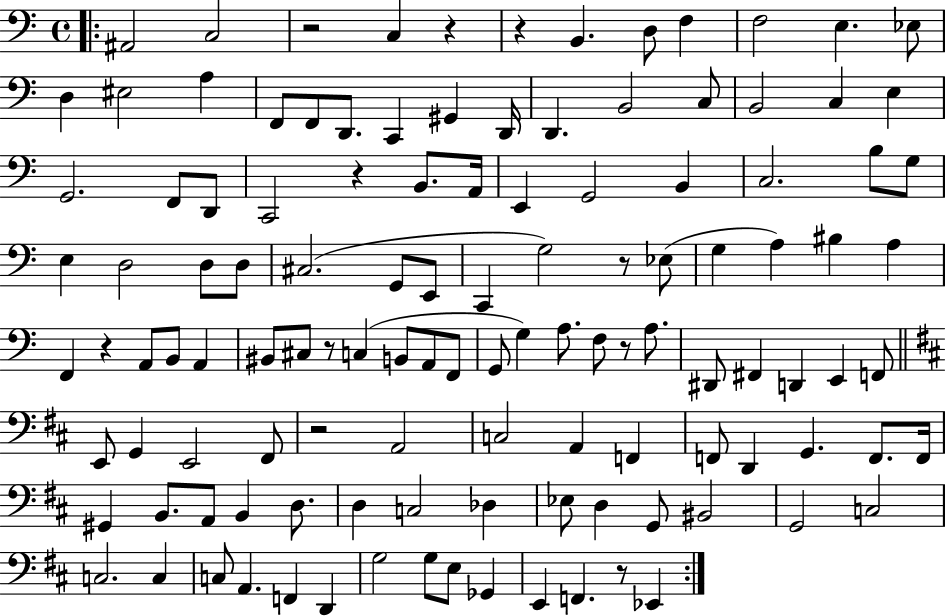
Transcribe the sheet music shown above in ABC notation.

X:1
T:
M:C
L:1/8
K:C clef=bass
|: ^A,,4 C,4 | z4 C,2 z2 | z2 B,,3 D, F,2 | F,4 E,3 _E, |
D,2 ^E,4 A,2 | F,, F,, D,,3/2 C,,2 ^G,,2 D,,/2 | D,,3 B,,4 C, | B,,4 C,2 E,2 |
G,,6 F,, D,, | C,,4 z2 B,,3/2 A,,/2 | E,,2 G,,4 B,,2 | C,6 B, G, |
E,2 D,4 D, D, | (^C,6 G,, E,, | C,,2 G,4) z (_E, | G,2 A,2) ^B,2 A,2 |
F,,2 z2 A,, B,, A,,2 | ^B,, ^C, z (=C,2 =B,, A,, F,, | G,, G,2) A,3/2 F, z A,3/2 | ^D,, ^F,,2 =D,,2 E,,2 =F,, ||
K:Bm clef=bass
E,, G,,2 E,,4 F,, | z4 A,,4 | =C,4 A,,2 =F,,2 | =F,, D,,2 G,,3 =F,,3/2 =F,,/2 |
^G,,2 B,,3/2 A,, B,,2 D,3/2 | D,2 =C,4 _D,2 | _E, D,2 G,, ^B,,4 | G,,4 =C,4 |
=C,6 =C,2 | =C, A,,3 =F,,2 D,,2 | G,4 G, E, _G,,2 | E,,2 =F,,3 z _E,,2 :|